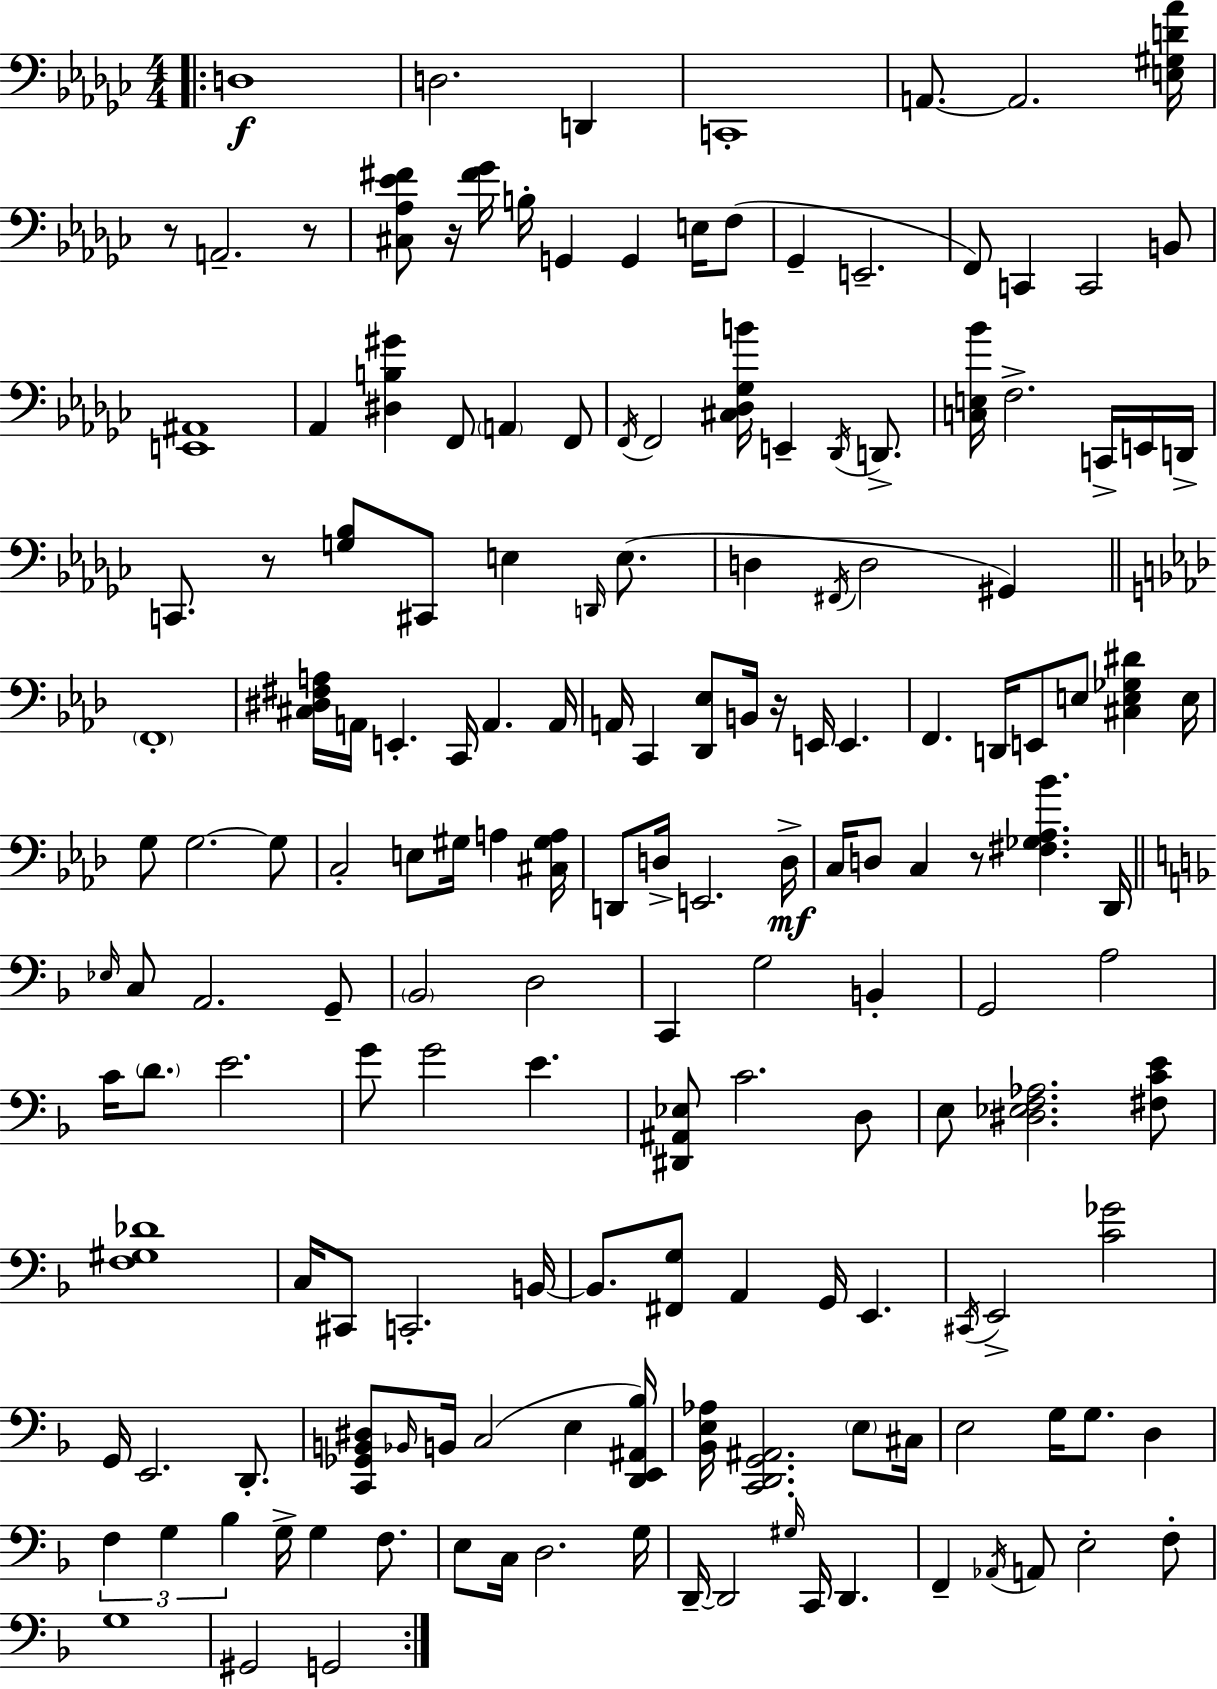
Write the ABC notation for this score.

X:1
T:
M:4/4
L:1/8
K:Ebm clef=bass
|: !f!=D,8 | =D,6 =D,,2 | .=C,,8 | =A,,3/2- =A,,6 [=E,^G,=D_A]/2 |
z !tenuto!=A,,6 z | [^C,A,E^F] z/2 [^FG]/2 .=B,/2 =G,,2 =G,,2 =E,/2 (=F, | !tenuto!G,,2 !tenuto!=E,,6 | F,,) =C,,2 =C,,4 =B,, |
[=E,,^A,,]8 | A,,2 [^D,=B,^G]2 F,, =A,,2 F,, | {/F,,/2} F,,4 [^C,D,G,=B]/2 !tenuto!=E,,2 {/D,,/2} !accent!=D,,3/2 | [=C,=E,B]/2 !accent!F,6 !accent!=C,,/2 =E,,/2 !accent!=D,,/2 |
=C,,3/2 z [=G,B,] ^C,, =E,2 {=D,,/2} (=E,3/2 | =D,2 {/^F,,/2} =D,4 ^G,,2) ||
K:Ab clef=bass
.F,,8 | [^C,^D,^F,=A,]/2 =A,,/2 .=E,,3 =C,,/2 =A,,3 =A,,/2 | =A,,/2 C,,2 [D,,E,] =B,,/2 z/2 =E,,/2 =E,,3 | F,,3 =D,,/2 =E,, =E, [^C,=E,_G,^D]2 =E,/2 |
G, G,6- G, | .C,4 =E, ^G,/2 =A,2 [^C,^G,=A,]/2 | =D,, !accent!=D,/2 =E,,6 !mf!!accent!=D,/2 | C,/2 =D, C,2 z [^F,_G,A,B]3 _D,,/2 ||
K:F clef=bass
{_E,/2} C, A,,6 !tenuto!G,, | B,,4 D,4 | C,,2 G,4 .=B,,2 | G,,4 A,4 |
C/2 D3/2 E6 | G G4 E3 | [^D,,^A,,_E,] C6 =D, | E, [^D,_E,F,_A,]6 [^F,C=E] |
[F,^G,_D]8 | C,/2 ^C,, .=C,,6 =B,,/2- | =B,,3/2 [^F,,G,] A,,2 G,,/2 E,,3 | {/^C,,/2} !accent!E,,4 [=C_G]4 |
G,,/2 E,,6 .D,,3/2 | [C,,_G,,=B,,^D,] {_B,,/2} =B,,/2 (C,4 E,2 [=D,,E,,^A,,_B,]/2) | [B,,E,_A,]/2 [C,,D,,G,,^A,,]6 E, ^C,/2 | E,4 G,/2 G,3/2 D,2 |
(3F,2 G,2 B,2 !accent!G,/2 G,2 F,3/2 | E, C,/2 D,6 G,/2 | !tenuto!D,,/2- D,,4 {^G,/2} C,,/2 D,,3 | !tenuto!F,,2 {/_A,,/2} =A,, .E,4 .F, |
G,8 | ^G,,4 =G,,4 :|